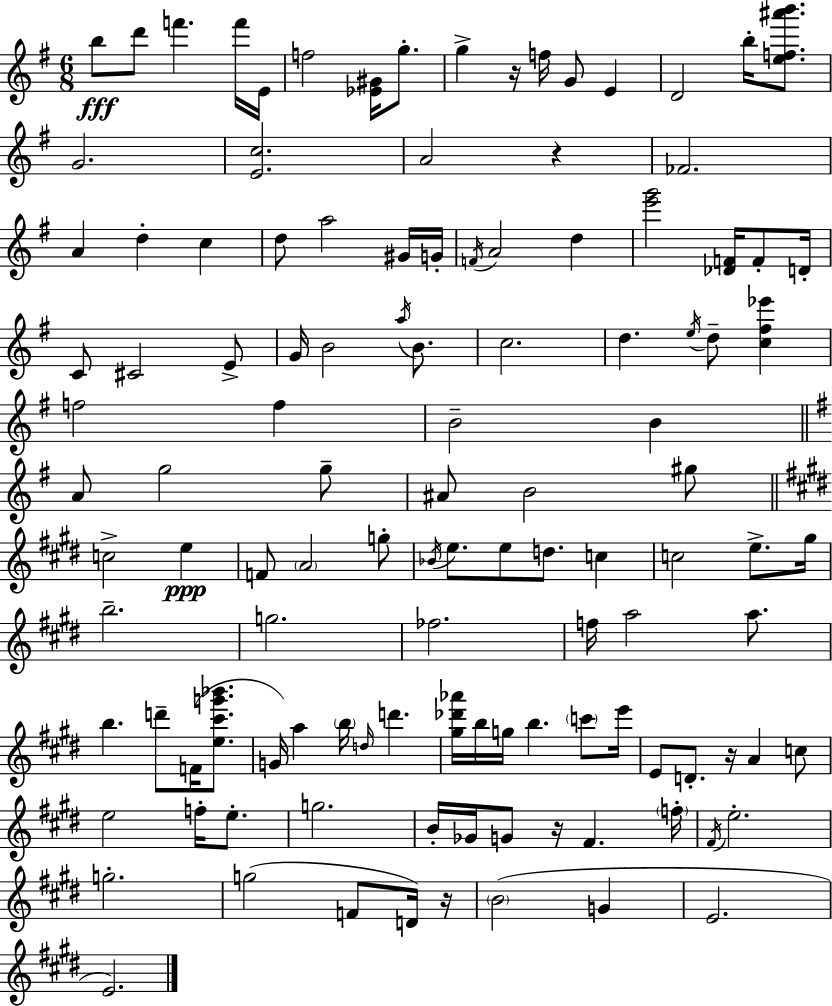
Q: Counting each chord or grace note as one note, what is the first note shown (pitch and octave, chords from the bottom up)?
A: B5